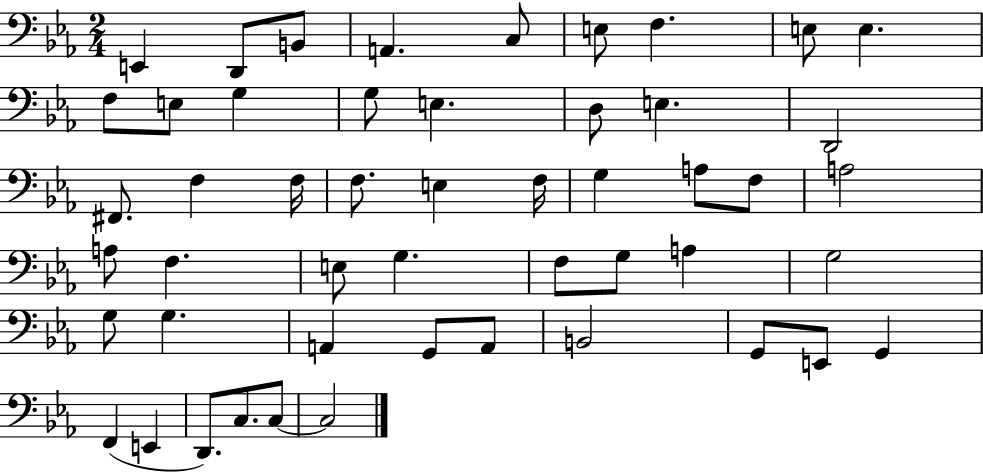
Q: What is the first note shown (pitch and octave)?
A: E2